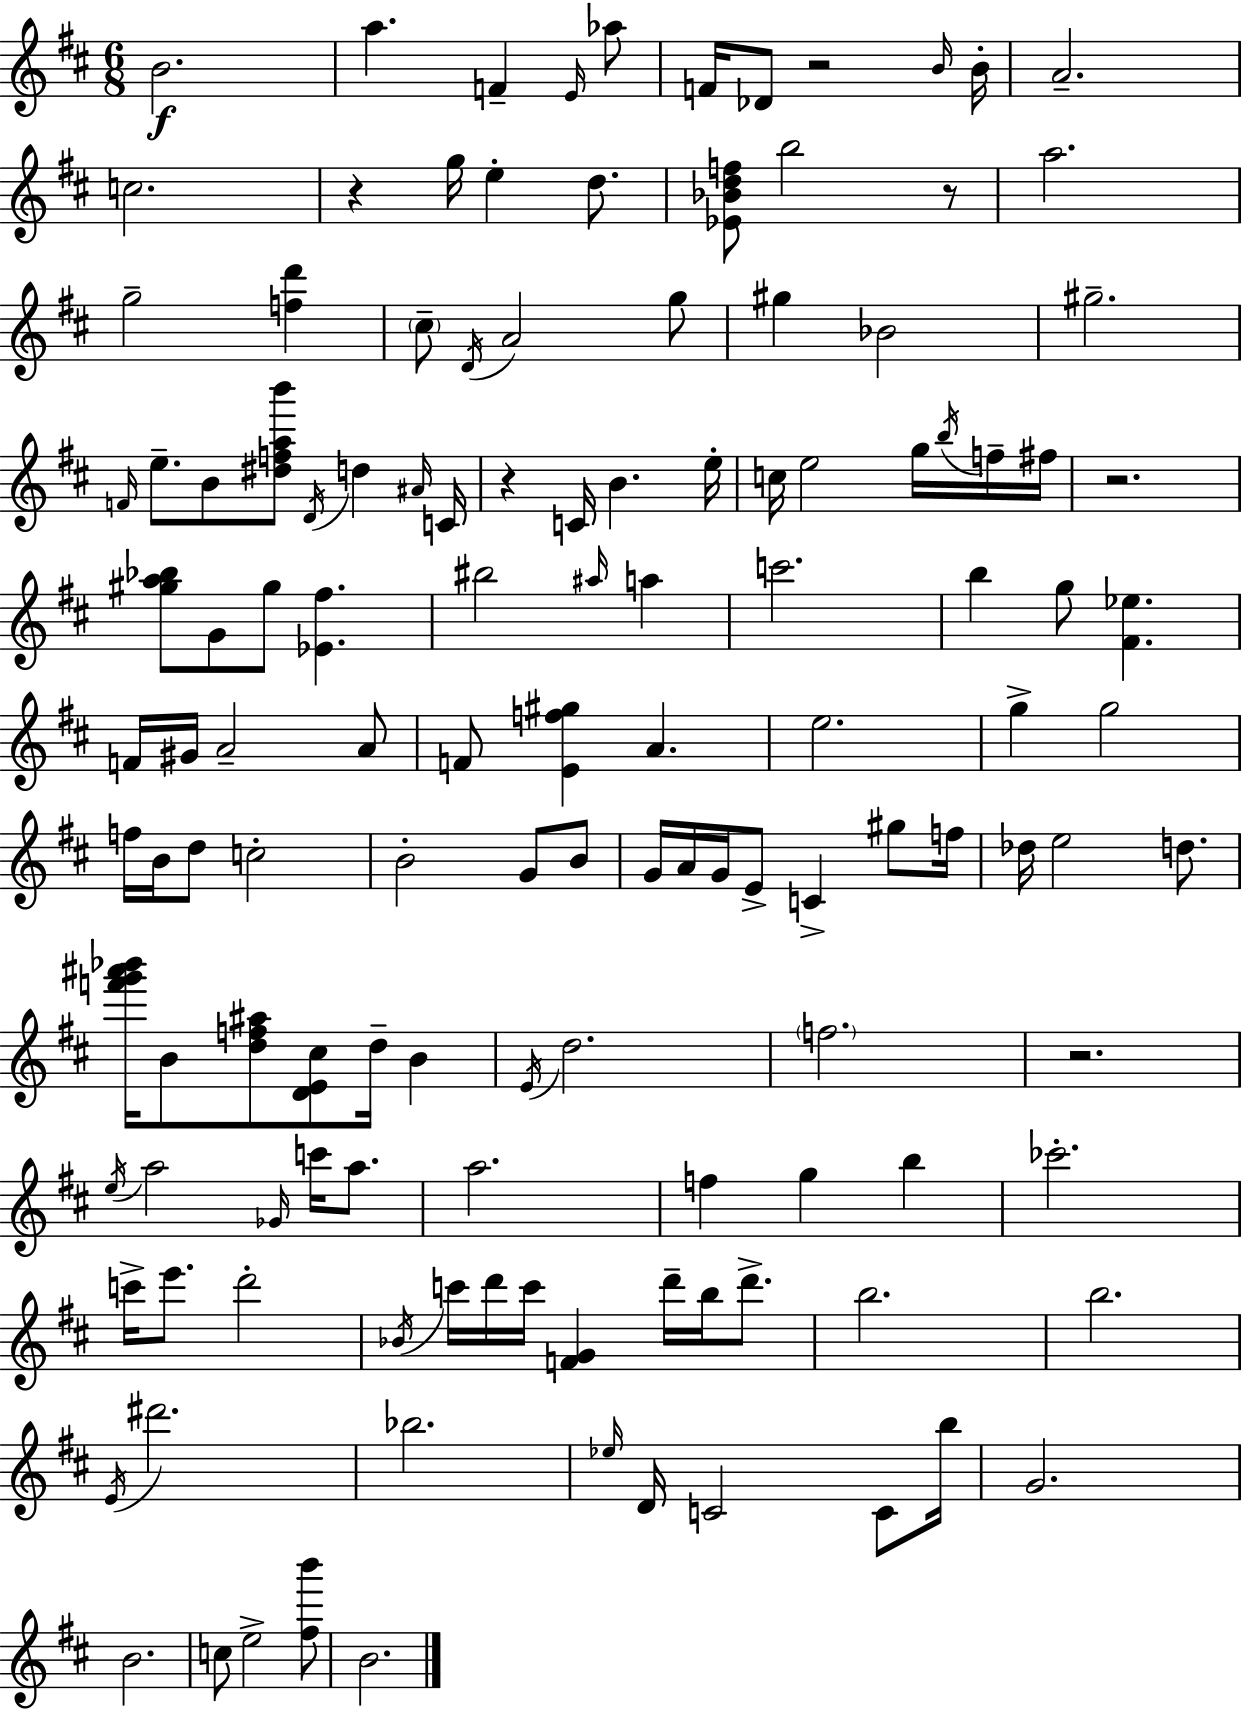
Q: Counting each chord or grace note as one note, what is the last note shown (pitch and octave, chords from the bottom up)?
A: B4